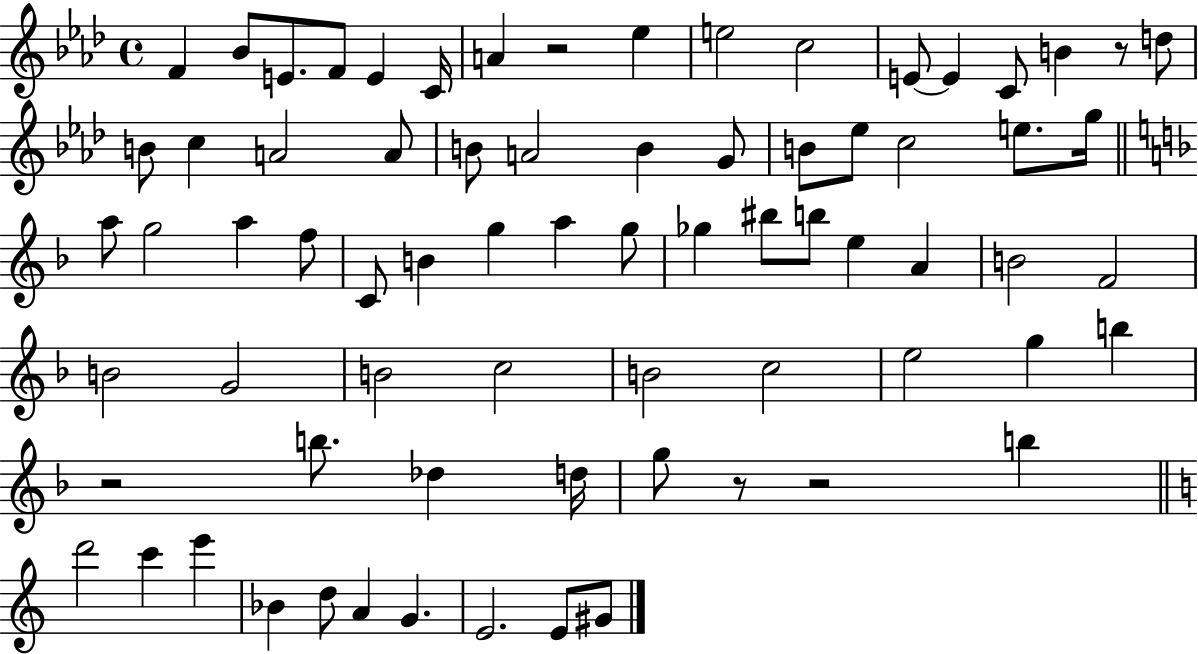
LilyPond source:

{
  \clef treble
  \time 4/4
  \defaultTimeSignature
  \key aes \major
  f'4 bes'8 e'8. f'8 e'4 c'16 | a'4 r2 ees''4 | e''2 c''2 | e'8~ e'4 c'8 b'4 r8 d''8 | \break b'8 c''4 a'2 a'8 | b'8 a'2 b'4 g'8 | b'8 ees''8 c''2 e''8. g''16 | \bar "||" \break \key f \major a''8 g''2 a''4 f''8 | c'8 b'4 g''4 a''4 g''8 | ges''4 bis''8 b''8 e''4 a'4 | b'2 f'2 | \break b'2 g'2 | b'2 c''2 | b'2 c''2 | e''2 g''4 b''4 | \break r2 b''8. des''4 d''16 | g''8 r8 r2 b''4 | \bar "||" \break \key c \major d'''2 c'''4 e'''4 | bes'4 d''8 a'4 g'4. | e'2. e'8 gis'8 | \bar "|."
}